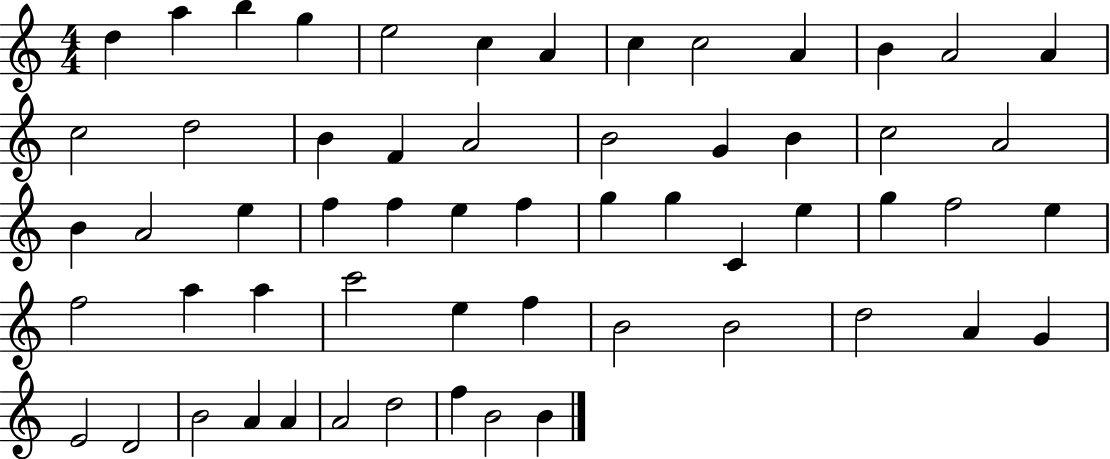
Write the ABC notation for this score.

X:1
T:
M:4/4
L:1/8
K:C
d2 a2 b2 g2 | e4 c2 A2 | c2 c4 A2 | B2 A4 A2 |
c4 d4 | B2 F2 A4 | B4 G2 B2 | c4 A4 |
B2 A4 e2 | f2 f2 e2 f2 | g2 g2 C2 e2 | g2 f4 e2 |
f4 a2 a2 | c'4 e2 f2 | B4 B4 | d4 A2 G2 |
E4 D4 | B4 A2 A2 | A4 d4 | f2 B4 B2 |]